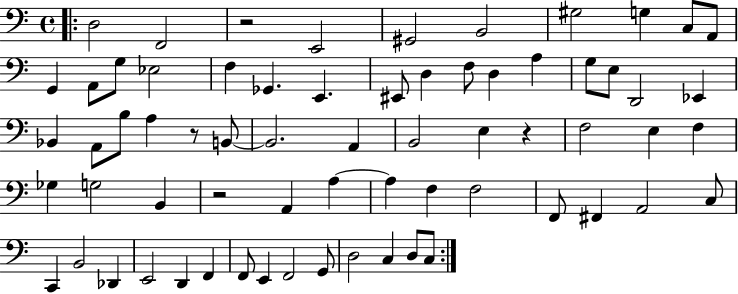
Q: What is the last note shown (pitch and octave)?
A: C3